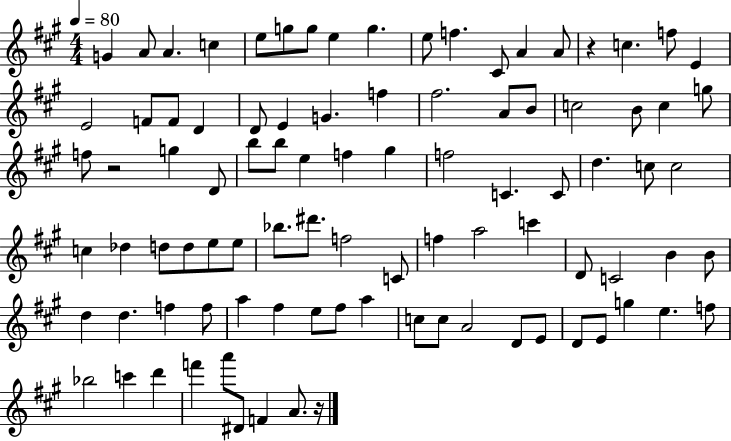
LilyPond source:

{
  \clef treble
  \numericTimeSignature
  \time 4/4
  \key a \major
  \tempo 4 = 80
  g'4 a'8 a'4. c''4 | e''8 g''8 g''8 e''4 g''4. | e''8 f''4. cis'8 a'4 a'8 | r4 c''4. f''8 e'4 | \break e'2 f'8 f'8 d'4 | d'8 e'4 g'4. f''4 | fis''2. a'8 b'8 | c''2 b'8 c''4 g''8 | \break f''8 r2 g''4 d'8 | b''8 b''8 e''4 f''4 gis''4 | f''2 c'4. c'8 | d''4. c''8 c''2 | \break c''4 des''4 d''8 d''8 e''8 e''8 | bes''8. dis'''8. f''2 c'8 | f''4 a''2 c'''4 | d'8 c'2 b'4 b'8 | \break d''4 d''4. f''4 f''8 | a''4 fis''4 e''8 fis''8 a''4 | c''8 c''8 a'2 d'8 e'8 | d'8 e'8 g''4 e''4. f''8 | \break bes''2 c'''4 d'''4 | f'''4 a'''8 dis'8 f'4 a'8. r16 | \bar "|."
}